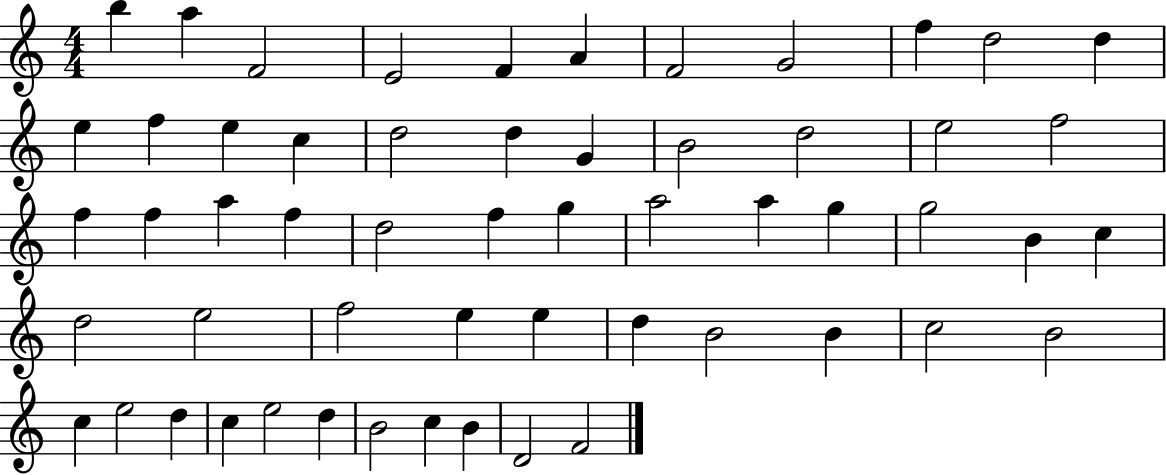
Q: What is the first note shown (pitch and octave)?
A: B5